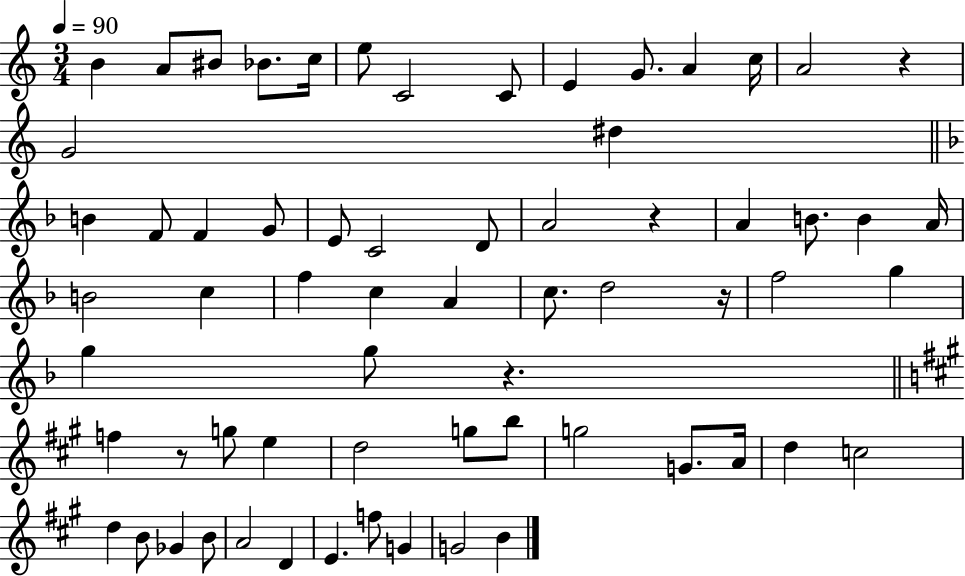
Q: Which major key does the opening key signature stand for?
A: C major